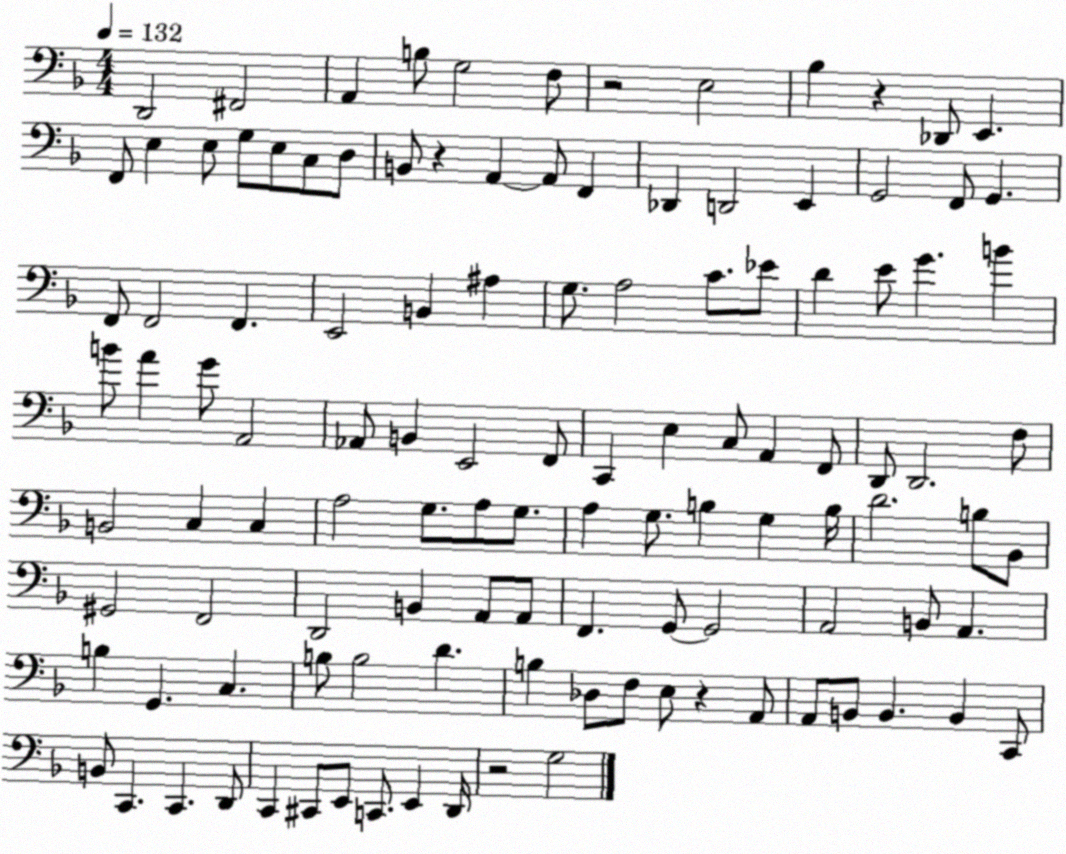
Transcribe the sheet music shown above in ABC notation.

X:1
T:
M:4/4
L:1/8
Q:1/4=132
K:F clef=bass
D,,4 ^F,,4 | A,,2 =B, G,4 F, | z4 E,4 | B,2 z2 _D,, E,,3 |
F,, E,2 E, G, E, C, D, | =B,, z2 A,,2- A,, F,,2 | _D,,2 =D,,4 E,,2 | G,,4 F,, G,,3 |
F,, F,,4 F,,3 | E,,4 =B,,2 ^A,2 | G,3/2 A,4 C3/2 _E | D2 E G3 =B2 |
=B A2 G A,,4 | _A,, =B,,2 E,,4 F,, | C,,2 E,2 C, A,,2 F,, | D,, D,,6 F, |
=B,,4 C,2 C,2 | A,4 G,3/2 A, G,3/2 | A,2 G,3/2 =B,2 G,2 =B,/2 | D6 =B, _B,, |
^G,,4 F,,4 | D,,4 =B,,2 A,, A,, | F,,3 G,,- G,,4 | A,,4 =B,, A,,3 |
=B,2 G,,3 C,3 | =B, =B,4 D3 | =B,2 _D, F, E, z2 A,, | A,, =B,, =B,,3 =B,,2 C,, |
=B,, C,,3 C,,3 D,, | C,,2 ^C,, E,, =C,,3/2 E,,2 D,,/2 | z4 G,4 |]